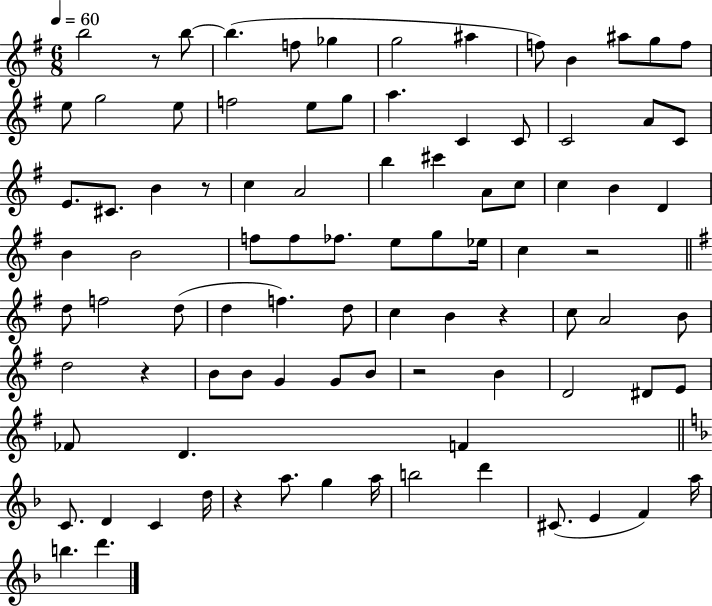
B5/h R/e B5/e B5/q. F5/e Gb5/q G5/h A#5/q F5/e B4/q A#5/e G5/e F5/e E5/e G5/h E5/e F5/h E5/e G5/e A5/q. C4/q C4/e C4/h A4/e C4/e E4/e. C#4/e. B4/q R/e C5/q A4/h B5/q C#6/q A4/e C5/e C5/q B4/q D4/q B4/q B4/h F5/e F5/e Fb5/e. E5/e G5/e Eb5/s C5/q R/h D5/e F5/h D5/e D5/q F5/q. D5/e C5/q B4/q R/q C5/e A4/h B4/e D5/h R/q B4/e B4/e G4/q G4/e B4/e R/h B4/q D4/h D#4/e E4/e Fb4/e D4/q. F4/q C4/e. D4/q C4/q D5/s R/q A5/e. G5/q A5/s B5/h D6/q C#4/e. E4/q F4/q A5/s B5/q. D6/q.